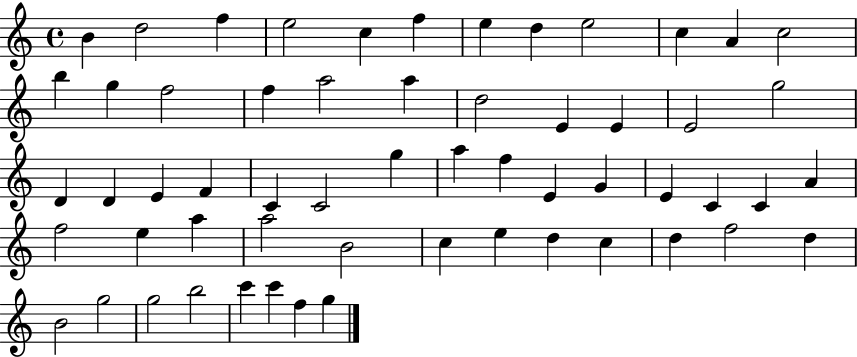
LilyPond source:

{
  \clef treble
  \time 4/4
  \defaultTimeSignature
  \key c \major
  b'4 d''2 f''4 | e''2 c''4 f''4 | e''4 d''4 e''2 | c''4 a'4 c''2 | \break b''4 g''4 f''2 | f''4 a''2 a''4 | d''2 e'4 e'4 | e'2 g''2 | \break d'4 d'4 e'4 f'4 | c'4 c'2 g''4 | a''4 f''4 e'4 g'4 | e'4 c'4 c'4 a'4 | \break f''2 e''4 a''4 | a''2 b'2 | c''4 e''4 d''4 c''4 | d''4 f''2 d''4 | \break b'2 g''2 | g''2 b''2 | c'''4 c'''4 f''4 g''4 | \bar "|."
}